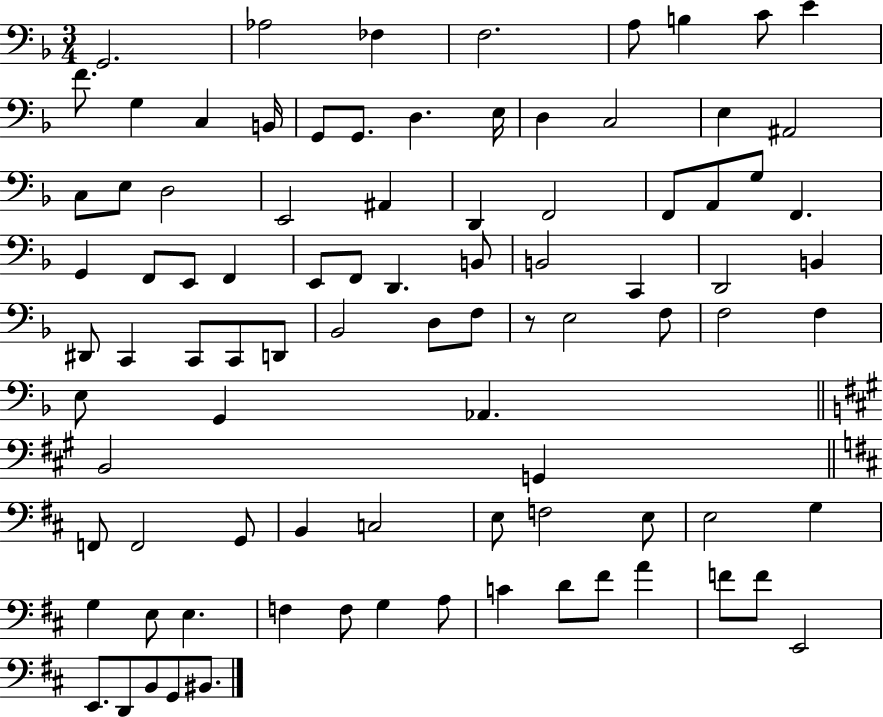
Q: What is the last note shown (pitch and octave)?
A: B#2